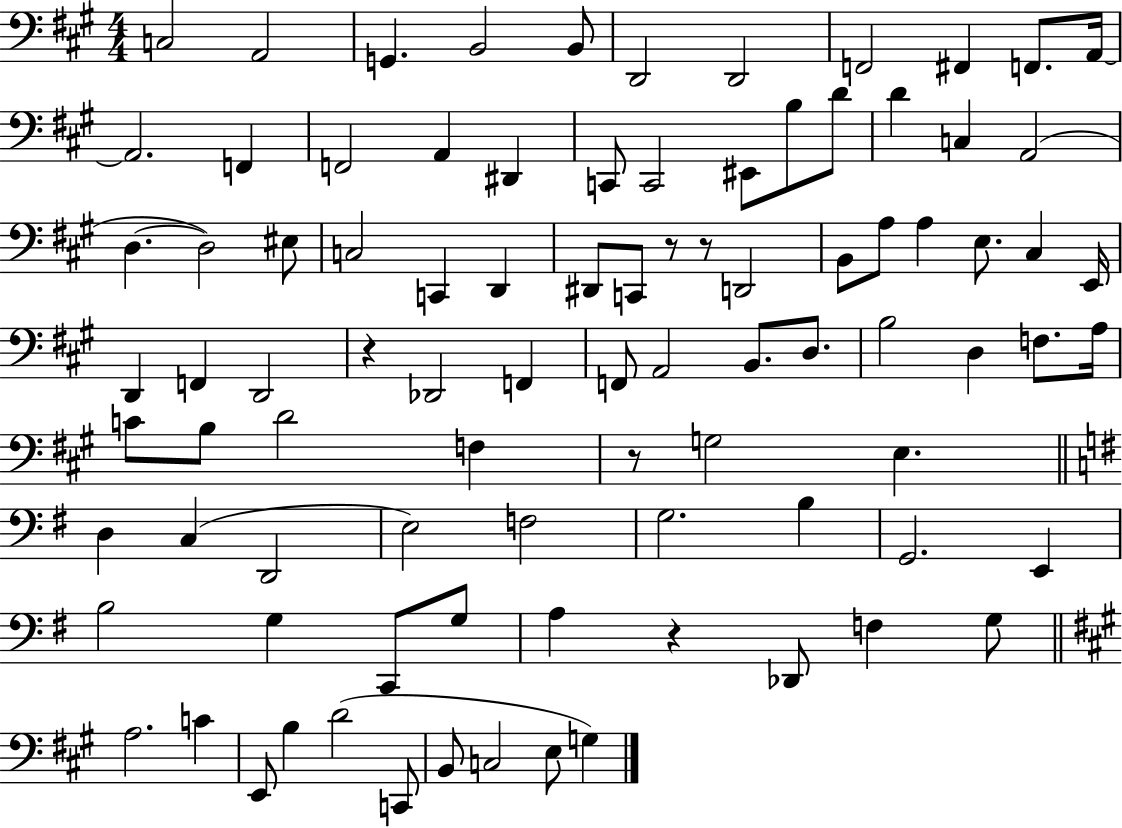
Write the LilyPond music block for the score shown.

{
  \clef bass
  \numericTimeSignature
  \time 4/4
  \key a \major
  c2 a,2 | g,4. b,2 b,8 | d,2 d,2 | f,2 fis,4 f,8. a,16~ | \break a,2. f,4 | f,2 a,4 dis,4 | c,8 c,2 eis,8 b8 d'8 | d'4 c4 a,2( | \break d4.~ d2) eis8 | c2 c,4 d,4 | dis,8 c,8 r8 r8 d,2 | b,8 a8 a4 e8. cis4 e,16 | \break d,4 f,4 d,2 | r4 des,2 f,4 | f,8 a,2 b,8. d8. | b2 d4 f8. a16 | \break c'8 b8 d'2 f4 | r8 g2 e4. | \bar "||" \break \key g \major d4 c4( d,2 | e2) f2 | g2. b4 | g,2. e,4 | \break b2 g4 c,8 g8 | a4 r4 des,8 f4 g8 | \bar "||" \break \key a \major a2. c'4 | e,8 b4 d'2( c,8 | b,8 c2 e8 g4) | \bar "|."
}